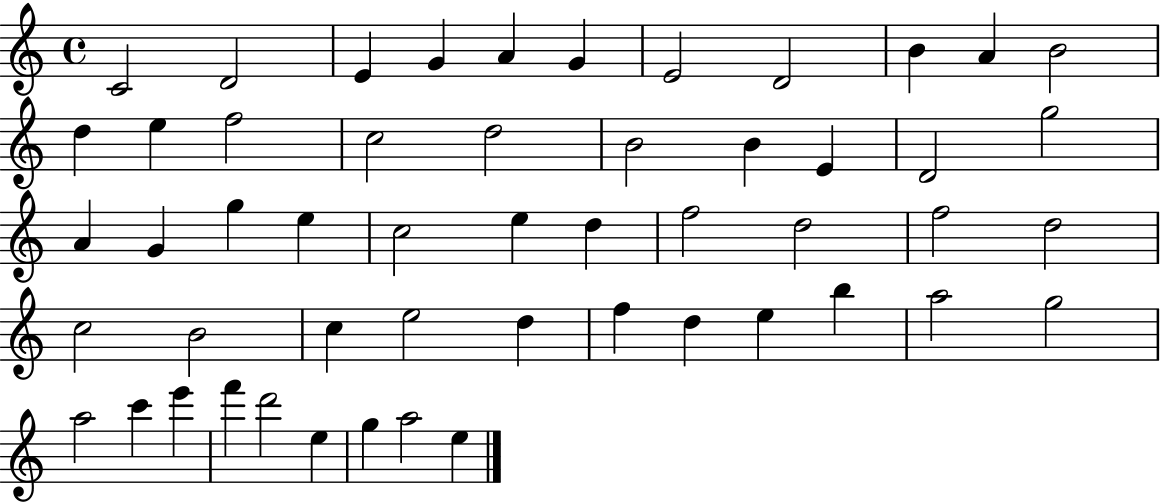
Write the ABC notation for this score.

X:1
T:
M:C
L:1/8
K:C
C4 D4 | E2 G2 A2 G2 | E4 D4 | B2 A2 B4 |
d2 e2 f4 | c4 d4 | B4 B2 E2 | D4 g4 |
A2 G2 g2 e2 | c4 e2 d2 | f4 d4 | f4 d4 |
c4 B4 | c2 e4 d2 | f2 d2 e2 b2 | a4 g4 |
a4 c'2 e'2 | f'2 d'4 e2 | g2 a4 e2 |]